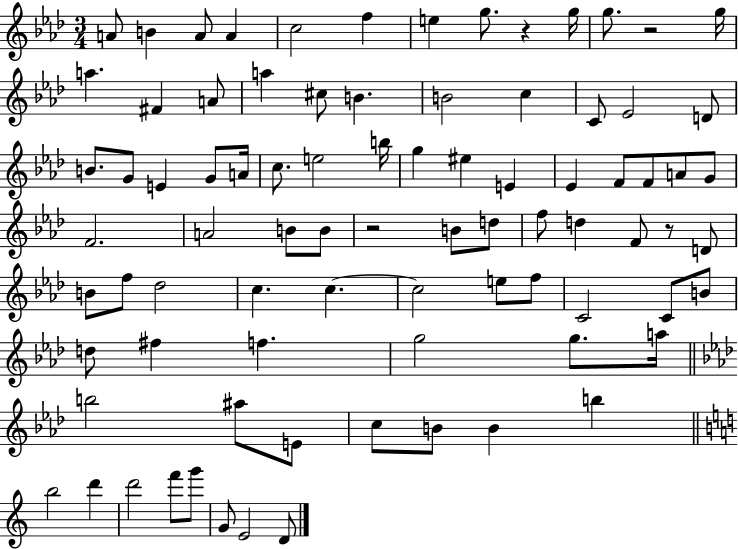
X:1
T:
M:3/4
L:1/8
K:Ab
=A =B2 =A =A2 | c4 f2 | =e2 g3/2 z2 g/2 | g3/2 z4 g/2 |
=a3 ^F2 =A | =a2 ^c =B3 | =B4 c2 | C E4 =D |
=B3/2 G =E2 G =A/2 | c3/2 =e4 =b/2 | g2 ^e2 =E2 | E2 F F =A G |
F6 | =A4 =B =B | z4 =B =d | f =d2 F z =D |
=B f d4 | c3 c3- | c4 =e f | C4 C =B |
=d ^f2 =f3 | g4 g3/2 =a/2 ||
K:Ab
=b4 ^a =E | c =B =B2 =b2 ||
K:Am
b4 d'2 | d'4 f' g' | G E4 D |]